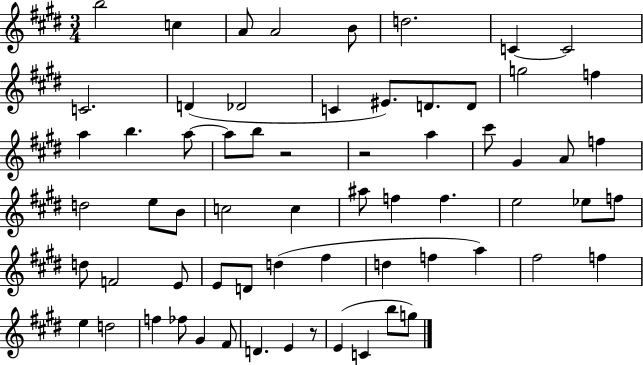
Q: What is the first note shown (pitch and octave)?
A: B5